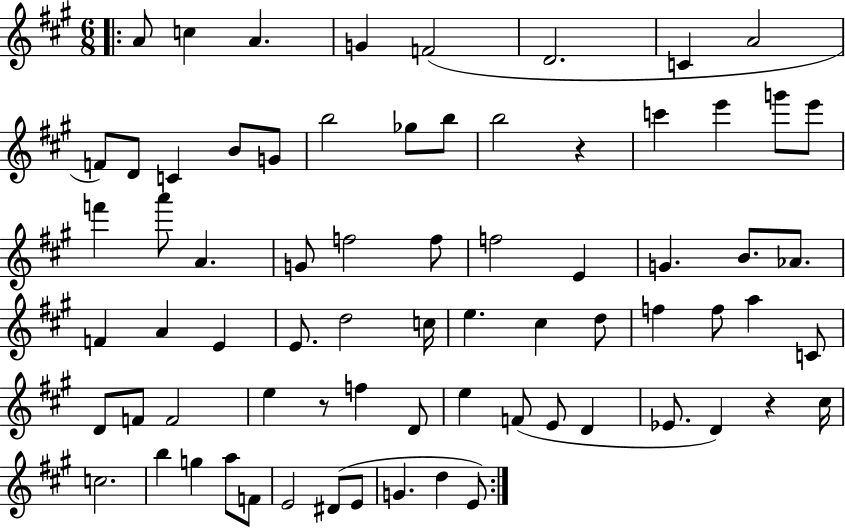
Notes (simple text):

A4/e C5/q A4/q. G4/q F4/h D4/h. C4/q A4/h F4/e D4/e C4/q B4/e G4/e B5/h Gb5/e B5/e B5/h R/q C6/q E6/q G6/e E6/e F6/q A6/e A4/q. G4/e F5/h F5/e F5/h E4/q G4/q. B4/e. Ab4/e. F4/q A4/q E4/q E4/e. D5/h C5/s E5/q. C#5/q D5/e F5/q F5/e A5/q C4/e D4/e F4/e F4/h E5/q R/e F5/q D4/e E5/q F4/e E4/e D4/q Eb4/e. D4/q R/q C#5/s C5/h. B5/q G5/q A5/e F4/e E4/h D#4/e E4/e G4/q. D5/q E4/e